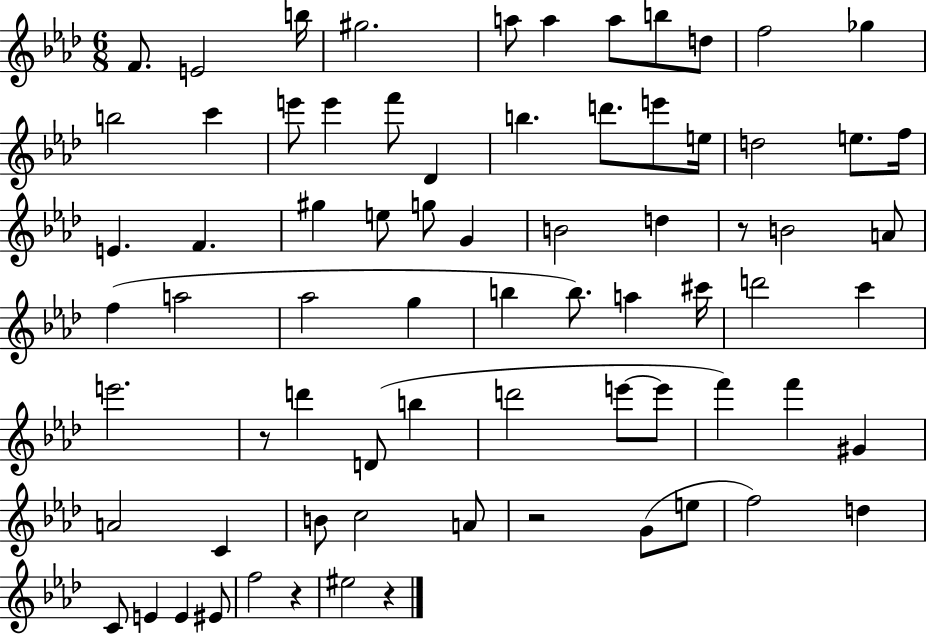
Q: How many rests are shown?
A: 5